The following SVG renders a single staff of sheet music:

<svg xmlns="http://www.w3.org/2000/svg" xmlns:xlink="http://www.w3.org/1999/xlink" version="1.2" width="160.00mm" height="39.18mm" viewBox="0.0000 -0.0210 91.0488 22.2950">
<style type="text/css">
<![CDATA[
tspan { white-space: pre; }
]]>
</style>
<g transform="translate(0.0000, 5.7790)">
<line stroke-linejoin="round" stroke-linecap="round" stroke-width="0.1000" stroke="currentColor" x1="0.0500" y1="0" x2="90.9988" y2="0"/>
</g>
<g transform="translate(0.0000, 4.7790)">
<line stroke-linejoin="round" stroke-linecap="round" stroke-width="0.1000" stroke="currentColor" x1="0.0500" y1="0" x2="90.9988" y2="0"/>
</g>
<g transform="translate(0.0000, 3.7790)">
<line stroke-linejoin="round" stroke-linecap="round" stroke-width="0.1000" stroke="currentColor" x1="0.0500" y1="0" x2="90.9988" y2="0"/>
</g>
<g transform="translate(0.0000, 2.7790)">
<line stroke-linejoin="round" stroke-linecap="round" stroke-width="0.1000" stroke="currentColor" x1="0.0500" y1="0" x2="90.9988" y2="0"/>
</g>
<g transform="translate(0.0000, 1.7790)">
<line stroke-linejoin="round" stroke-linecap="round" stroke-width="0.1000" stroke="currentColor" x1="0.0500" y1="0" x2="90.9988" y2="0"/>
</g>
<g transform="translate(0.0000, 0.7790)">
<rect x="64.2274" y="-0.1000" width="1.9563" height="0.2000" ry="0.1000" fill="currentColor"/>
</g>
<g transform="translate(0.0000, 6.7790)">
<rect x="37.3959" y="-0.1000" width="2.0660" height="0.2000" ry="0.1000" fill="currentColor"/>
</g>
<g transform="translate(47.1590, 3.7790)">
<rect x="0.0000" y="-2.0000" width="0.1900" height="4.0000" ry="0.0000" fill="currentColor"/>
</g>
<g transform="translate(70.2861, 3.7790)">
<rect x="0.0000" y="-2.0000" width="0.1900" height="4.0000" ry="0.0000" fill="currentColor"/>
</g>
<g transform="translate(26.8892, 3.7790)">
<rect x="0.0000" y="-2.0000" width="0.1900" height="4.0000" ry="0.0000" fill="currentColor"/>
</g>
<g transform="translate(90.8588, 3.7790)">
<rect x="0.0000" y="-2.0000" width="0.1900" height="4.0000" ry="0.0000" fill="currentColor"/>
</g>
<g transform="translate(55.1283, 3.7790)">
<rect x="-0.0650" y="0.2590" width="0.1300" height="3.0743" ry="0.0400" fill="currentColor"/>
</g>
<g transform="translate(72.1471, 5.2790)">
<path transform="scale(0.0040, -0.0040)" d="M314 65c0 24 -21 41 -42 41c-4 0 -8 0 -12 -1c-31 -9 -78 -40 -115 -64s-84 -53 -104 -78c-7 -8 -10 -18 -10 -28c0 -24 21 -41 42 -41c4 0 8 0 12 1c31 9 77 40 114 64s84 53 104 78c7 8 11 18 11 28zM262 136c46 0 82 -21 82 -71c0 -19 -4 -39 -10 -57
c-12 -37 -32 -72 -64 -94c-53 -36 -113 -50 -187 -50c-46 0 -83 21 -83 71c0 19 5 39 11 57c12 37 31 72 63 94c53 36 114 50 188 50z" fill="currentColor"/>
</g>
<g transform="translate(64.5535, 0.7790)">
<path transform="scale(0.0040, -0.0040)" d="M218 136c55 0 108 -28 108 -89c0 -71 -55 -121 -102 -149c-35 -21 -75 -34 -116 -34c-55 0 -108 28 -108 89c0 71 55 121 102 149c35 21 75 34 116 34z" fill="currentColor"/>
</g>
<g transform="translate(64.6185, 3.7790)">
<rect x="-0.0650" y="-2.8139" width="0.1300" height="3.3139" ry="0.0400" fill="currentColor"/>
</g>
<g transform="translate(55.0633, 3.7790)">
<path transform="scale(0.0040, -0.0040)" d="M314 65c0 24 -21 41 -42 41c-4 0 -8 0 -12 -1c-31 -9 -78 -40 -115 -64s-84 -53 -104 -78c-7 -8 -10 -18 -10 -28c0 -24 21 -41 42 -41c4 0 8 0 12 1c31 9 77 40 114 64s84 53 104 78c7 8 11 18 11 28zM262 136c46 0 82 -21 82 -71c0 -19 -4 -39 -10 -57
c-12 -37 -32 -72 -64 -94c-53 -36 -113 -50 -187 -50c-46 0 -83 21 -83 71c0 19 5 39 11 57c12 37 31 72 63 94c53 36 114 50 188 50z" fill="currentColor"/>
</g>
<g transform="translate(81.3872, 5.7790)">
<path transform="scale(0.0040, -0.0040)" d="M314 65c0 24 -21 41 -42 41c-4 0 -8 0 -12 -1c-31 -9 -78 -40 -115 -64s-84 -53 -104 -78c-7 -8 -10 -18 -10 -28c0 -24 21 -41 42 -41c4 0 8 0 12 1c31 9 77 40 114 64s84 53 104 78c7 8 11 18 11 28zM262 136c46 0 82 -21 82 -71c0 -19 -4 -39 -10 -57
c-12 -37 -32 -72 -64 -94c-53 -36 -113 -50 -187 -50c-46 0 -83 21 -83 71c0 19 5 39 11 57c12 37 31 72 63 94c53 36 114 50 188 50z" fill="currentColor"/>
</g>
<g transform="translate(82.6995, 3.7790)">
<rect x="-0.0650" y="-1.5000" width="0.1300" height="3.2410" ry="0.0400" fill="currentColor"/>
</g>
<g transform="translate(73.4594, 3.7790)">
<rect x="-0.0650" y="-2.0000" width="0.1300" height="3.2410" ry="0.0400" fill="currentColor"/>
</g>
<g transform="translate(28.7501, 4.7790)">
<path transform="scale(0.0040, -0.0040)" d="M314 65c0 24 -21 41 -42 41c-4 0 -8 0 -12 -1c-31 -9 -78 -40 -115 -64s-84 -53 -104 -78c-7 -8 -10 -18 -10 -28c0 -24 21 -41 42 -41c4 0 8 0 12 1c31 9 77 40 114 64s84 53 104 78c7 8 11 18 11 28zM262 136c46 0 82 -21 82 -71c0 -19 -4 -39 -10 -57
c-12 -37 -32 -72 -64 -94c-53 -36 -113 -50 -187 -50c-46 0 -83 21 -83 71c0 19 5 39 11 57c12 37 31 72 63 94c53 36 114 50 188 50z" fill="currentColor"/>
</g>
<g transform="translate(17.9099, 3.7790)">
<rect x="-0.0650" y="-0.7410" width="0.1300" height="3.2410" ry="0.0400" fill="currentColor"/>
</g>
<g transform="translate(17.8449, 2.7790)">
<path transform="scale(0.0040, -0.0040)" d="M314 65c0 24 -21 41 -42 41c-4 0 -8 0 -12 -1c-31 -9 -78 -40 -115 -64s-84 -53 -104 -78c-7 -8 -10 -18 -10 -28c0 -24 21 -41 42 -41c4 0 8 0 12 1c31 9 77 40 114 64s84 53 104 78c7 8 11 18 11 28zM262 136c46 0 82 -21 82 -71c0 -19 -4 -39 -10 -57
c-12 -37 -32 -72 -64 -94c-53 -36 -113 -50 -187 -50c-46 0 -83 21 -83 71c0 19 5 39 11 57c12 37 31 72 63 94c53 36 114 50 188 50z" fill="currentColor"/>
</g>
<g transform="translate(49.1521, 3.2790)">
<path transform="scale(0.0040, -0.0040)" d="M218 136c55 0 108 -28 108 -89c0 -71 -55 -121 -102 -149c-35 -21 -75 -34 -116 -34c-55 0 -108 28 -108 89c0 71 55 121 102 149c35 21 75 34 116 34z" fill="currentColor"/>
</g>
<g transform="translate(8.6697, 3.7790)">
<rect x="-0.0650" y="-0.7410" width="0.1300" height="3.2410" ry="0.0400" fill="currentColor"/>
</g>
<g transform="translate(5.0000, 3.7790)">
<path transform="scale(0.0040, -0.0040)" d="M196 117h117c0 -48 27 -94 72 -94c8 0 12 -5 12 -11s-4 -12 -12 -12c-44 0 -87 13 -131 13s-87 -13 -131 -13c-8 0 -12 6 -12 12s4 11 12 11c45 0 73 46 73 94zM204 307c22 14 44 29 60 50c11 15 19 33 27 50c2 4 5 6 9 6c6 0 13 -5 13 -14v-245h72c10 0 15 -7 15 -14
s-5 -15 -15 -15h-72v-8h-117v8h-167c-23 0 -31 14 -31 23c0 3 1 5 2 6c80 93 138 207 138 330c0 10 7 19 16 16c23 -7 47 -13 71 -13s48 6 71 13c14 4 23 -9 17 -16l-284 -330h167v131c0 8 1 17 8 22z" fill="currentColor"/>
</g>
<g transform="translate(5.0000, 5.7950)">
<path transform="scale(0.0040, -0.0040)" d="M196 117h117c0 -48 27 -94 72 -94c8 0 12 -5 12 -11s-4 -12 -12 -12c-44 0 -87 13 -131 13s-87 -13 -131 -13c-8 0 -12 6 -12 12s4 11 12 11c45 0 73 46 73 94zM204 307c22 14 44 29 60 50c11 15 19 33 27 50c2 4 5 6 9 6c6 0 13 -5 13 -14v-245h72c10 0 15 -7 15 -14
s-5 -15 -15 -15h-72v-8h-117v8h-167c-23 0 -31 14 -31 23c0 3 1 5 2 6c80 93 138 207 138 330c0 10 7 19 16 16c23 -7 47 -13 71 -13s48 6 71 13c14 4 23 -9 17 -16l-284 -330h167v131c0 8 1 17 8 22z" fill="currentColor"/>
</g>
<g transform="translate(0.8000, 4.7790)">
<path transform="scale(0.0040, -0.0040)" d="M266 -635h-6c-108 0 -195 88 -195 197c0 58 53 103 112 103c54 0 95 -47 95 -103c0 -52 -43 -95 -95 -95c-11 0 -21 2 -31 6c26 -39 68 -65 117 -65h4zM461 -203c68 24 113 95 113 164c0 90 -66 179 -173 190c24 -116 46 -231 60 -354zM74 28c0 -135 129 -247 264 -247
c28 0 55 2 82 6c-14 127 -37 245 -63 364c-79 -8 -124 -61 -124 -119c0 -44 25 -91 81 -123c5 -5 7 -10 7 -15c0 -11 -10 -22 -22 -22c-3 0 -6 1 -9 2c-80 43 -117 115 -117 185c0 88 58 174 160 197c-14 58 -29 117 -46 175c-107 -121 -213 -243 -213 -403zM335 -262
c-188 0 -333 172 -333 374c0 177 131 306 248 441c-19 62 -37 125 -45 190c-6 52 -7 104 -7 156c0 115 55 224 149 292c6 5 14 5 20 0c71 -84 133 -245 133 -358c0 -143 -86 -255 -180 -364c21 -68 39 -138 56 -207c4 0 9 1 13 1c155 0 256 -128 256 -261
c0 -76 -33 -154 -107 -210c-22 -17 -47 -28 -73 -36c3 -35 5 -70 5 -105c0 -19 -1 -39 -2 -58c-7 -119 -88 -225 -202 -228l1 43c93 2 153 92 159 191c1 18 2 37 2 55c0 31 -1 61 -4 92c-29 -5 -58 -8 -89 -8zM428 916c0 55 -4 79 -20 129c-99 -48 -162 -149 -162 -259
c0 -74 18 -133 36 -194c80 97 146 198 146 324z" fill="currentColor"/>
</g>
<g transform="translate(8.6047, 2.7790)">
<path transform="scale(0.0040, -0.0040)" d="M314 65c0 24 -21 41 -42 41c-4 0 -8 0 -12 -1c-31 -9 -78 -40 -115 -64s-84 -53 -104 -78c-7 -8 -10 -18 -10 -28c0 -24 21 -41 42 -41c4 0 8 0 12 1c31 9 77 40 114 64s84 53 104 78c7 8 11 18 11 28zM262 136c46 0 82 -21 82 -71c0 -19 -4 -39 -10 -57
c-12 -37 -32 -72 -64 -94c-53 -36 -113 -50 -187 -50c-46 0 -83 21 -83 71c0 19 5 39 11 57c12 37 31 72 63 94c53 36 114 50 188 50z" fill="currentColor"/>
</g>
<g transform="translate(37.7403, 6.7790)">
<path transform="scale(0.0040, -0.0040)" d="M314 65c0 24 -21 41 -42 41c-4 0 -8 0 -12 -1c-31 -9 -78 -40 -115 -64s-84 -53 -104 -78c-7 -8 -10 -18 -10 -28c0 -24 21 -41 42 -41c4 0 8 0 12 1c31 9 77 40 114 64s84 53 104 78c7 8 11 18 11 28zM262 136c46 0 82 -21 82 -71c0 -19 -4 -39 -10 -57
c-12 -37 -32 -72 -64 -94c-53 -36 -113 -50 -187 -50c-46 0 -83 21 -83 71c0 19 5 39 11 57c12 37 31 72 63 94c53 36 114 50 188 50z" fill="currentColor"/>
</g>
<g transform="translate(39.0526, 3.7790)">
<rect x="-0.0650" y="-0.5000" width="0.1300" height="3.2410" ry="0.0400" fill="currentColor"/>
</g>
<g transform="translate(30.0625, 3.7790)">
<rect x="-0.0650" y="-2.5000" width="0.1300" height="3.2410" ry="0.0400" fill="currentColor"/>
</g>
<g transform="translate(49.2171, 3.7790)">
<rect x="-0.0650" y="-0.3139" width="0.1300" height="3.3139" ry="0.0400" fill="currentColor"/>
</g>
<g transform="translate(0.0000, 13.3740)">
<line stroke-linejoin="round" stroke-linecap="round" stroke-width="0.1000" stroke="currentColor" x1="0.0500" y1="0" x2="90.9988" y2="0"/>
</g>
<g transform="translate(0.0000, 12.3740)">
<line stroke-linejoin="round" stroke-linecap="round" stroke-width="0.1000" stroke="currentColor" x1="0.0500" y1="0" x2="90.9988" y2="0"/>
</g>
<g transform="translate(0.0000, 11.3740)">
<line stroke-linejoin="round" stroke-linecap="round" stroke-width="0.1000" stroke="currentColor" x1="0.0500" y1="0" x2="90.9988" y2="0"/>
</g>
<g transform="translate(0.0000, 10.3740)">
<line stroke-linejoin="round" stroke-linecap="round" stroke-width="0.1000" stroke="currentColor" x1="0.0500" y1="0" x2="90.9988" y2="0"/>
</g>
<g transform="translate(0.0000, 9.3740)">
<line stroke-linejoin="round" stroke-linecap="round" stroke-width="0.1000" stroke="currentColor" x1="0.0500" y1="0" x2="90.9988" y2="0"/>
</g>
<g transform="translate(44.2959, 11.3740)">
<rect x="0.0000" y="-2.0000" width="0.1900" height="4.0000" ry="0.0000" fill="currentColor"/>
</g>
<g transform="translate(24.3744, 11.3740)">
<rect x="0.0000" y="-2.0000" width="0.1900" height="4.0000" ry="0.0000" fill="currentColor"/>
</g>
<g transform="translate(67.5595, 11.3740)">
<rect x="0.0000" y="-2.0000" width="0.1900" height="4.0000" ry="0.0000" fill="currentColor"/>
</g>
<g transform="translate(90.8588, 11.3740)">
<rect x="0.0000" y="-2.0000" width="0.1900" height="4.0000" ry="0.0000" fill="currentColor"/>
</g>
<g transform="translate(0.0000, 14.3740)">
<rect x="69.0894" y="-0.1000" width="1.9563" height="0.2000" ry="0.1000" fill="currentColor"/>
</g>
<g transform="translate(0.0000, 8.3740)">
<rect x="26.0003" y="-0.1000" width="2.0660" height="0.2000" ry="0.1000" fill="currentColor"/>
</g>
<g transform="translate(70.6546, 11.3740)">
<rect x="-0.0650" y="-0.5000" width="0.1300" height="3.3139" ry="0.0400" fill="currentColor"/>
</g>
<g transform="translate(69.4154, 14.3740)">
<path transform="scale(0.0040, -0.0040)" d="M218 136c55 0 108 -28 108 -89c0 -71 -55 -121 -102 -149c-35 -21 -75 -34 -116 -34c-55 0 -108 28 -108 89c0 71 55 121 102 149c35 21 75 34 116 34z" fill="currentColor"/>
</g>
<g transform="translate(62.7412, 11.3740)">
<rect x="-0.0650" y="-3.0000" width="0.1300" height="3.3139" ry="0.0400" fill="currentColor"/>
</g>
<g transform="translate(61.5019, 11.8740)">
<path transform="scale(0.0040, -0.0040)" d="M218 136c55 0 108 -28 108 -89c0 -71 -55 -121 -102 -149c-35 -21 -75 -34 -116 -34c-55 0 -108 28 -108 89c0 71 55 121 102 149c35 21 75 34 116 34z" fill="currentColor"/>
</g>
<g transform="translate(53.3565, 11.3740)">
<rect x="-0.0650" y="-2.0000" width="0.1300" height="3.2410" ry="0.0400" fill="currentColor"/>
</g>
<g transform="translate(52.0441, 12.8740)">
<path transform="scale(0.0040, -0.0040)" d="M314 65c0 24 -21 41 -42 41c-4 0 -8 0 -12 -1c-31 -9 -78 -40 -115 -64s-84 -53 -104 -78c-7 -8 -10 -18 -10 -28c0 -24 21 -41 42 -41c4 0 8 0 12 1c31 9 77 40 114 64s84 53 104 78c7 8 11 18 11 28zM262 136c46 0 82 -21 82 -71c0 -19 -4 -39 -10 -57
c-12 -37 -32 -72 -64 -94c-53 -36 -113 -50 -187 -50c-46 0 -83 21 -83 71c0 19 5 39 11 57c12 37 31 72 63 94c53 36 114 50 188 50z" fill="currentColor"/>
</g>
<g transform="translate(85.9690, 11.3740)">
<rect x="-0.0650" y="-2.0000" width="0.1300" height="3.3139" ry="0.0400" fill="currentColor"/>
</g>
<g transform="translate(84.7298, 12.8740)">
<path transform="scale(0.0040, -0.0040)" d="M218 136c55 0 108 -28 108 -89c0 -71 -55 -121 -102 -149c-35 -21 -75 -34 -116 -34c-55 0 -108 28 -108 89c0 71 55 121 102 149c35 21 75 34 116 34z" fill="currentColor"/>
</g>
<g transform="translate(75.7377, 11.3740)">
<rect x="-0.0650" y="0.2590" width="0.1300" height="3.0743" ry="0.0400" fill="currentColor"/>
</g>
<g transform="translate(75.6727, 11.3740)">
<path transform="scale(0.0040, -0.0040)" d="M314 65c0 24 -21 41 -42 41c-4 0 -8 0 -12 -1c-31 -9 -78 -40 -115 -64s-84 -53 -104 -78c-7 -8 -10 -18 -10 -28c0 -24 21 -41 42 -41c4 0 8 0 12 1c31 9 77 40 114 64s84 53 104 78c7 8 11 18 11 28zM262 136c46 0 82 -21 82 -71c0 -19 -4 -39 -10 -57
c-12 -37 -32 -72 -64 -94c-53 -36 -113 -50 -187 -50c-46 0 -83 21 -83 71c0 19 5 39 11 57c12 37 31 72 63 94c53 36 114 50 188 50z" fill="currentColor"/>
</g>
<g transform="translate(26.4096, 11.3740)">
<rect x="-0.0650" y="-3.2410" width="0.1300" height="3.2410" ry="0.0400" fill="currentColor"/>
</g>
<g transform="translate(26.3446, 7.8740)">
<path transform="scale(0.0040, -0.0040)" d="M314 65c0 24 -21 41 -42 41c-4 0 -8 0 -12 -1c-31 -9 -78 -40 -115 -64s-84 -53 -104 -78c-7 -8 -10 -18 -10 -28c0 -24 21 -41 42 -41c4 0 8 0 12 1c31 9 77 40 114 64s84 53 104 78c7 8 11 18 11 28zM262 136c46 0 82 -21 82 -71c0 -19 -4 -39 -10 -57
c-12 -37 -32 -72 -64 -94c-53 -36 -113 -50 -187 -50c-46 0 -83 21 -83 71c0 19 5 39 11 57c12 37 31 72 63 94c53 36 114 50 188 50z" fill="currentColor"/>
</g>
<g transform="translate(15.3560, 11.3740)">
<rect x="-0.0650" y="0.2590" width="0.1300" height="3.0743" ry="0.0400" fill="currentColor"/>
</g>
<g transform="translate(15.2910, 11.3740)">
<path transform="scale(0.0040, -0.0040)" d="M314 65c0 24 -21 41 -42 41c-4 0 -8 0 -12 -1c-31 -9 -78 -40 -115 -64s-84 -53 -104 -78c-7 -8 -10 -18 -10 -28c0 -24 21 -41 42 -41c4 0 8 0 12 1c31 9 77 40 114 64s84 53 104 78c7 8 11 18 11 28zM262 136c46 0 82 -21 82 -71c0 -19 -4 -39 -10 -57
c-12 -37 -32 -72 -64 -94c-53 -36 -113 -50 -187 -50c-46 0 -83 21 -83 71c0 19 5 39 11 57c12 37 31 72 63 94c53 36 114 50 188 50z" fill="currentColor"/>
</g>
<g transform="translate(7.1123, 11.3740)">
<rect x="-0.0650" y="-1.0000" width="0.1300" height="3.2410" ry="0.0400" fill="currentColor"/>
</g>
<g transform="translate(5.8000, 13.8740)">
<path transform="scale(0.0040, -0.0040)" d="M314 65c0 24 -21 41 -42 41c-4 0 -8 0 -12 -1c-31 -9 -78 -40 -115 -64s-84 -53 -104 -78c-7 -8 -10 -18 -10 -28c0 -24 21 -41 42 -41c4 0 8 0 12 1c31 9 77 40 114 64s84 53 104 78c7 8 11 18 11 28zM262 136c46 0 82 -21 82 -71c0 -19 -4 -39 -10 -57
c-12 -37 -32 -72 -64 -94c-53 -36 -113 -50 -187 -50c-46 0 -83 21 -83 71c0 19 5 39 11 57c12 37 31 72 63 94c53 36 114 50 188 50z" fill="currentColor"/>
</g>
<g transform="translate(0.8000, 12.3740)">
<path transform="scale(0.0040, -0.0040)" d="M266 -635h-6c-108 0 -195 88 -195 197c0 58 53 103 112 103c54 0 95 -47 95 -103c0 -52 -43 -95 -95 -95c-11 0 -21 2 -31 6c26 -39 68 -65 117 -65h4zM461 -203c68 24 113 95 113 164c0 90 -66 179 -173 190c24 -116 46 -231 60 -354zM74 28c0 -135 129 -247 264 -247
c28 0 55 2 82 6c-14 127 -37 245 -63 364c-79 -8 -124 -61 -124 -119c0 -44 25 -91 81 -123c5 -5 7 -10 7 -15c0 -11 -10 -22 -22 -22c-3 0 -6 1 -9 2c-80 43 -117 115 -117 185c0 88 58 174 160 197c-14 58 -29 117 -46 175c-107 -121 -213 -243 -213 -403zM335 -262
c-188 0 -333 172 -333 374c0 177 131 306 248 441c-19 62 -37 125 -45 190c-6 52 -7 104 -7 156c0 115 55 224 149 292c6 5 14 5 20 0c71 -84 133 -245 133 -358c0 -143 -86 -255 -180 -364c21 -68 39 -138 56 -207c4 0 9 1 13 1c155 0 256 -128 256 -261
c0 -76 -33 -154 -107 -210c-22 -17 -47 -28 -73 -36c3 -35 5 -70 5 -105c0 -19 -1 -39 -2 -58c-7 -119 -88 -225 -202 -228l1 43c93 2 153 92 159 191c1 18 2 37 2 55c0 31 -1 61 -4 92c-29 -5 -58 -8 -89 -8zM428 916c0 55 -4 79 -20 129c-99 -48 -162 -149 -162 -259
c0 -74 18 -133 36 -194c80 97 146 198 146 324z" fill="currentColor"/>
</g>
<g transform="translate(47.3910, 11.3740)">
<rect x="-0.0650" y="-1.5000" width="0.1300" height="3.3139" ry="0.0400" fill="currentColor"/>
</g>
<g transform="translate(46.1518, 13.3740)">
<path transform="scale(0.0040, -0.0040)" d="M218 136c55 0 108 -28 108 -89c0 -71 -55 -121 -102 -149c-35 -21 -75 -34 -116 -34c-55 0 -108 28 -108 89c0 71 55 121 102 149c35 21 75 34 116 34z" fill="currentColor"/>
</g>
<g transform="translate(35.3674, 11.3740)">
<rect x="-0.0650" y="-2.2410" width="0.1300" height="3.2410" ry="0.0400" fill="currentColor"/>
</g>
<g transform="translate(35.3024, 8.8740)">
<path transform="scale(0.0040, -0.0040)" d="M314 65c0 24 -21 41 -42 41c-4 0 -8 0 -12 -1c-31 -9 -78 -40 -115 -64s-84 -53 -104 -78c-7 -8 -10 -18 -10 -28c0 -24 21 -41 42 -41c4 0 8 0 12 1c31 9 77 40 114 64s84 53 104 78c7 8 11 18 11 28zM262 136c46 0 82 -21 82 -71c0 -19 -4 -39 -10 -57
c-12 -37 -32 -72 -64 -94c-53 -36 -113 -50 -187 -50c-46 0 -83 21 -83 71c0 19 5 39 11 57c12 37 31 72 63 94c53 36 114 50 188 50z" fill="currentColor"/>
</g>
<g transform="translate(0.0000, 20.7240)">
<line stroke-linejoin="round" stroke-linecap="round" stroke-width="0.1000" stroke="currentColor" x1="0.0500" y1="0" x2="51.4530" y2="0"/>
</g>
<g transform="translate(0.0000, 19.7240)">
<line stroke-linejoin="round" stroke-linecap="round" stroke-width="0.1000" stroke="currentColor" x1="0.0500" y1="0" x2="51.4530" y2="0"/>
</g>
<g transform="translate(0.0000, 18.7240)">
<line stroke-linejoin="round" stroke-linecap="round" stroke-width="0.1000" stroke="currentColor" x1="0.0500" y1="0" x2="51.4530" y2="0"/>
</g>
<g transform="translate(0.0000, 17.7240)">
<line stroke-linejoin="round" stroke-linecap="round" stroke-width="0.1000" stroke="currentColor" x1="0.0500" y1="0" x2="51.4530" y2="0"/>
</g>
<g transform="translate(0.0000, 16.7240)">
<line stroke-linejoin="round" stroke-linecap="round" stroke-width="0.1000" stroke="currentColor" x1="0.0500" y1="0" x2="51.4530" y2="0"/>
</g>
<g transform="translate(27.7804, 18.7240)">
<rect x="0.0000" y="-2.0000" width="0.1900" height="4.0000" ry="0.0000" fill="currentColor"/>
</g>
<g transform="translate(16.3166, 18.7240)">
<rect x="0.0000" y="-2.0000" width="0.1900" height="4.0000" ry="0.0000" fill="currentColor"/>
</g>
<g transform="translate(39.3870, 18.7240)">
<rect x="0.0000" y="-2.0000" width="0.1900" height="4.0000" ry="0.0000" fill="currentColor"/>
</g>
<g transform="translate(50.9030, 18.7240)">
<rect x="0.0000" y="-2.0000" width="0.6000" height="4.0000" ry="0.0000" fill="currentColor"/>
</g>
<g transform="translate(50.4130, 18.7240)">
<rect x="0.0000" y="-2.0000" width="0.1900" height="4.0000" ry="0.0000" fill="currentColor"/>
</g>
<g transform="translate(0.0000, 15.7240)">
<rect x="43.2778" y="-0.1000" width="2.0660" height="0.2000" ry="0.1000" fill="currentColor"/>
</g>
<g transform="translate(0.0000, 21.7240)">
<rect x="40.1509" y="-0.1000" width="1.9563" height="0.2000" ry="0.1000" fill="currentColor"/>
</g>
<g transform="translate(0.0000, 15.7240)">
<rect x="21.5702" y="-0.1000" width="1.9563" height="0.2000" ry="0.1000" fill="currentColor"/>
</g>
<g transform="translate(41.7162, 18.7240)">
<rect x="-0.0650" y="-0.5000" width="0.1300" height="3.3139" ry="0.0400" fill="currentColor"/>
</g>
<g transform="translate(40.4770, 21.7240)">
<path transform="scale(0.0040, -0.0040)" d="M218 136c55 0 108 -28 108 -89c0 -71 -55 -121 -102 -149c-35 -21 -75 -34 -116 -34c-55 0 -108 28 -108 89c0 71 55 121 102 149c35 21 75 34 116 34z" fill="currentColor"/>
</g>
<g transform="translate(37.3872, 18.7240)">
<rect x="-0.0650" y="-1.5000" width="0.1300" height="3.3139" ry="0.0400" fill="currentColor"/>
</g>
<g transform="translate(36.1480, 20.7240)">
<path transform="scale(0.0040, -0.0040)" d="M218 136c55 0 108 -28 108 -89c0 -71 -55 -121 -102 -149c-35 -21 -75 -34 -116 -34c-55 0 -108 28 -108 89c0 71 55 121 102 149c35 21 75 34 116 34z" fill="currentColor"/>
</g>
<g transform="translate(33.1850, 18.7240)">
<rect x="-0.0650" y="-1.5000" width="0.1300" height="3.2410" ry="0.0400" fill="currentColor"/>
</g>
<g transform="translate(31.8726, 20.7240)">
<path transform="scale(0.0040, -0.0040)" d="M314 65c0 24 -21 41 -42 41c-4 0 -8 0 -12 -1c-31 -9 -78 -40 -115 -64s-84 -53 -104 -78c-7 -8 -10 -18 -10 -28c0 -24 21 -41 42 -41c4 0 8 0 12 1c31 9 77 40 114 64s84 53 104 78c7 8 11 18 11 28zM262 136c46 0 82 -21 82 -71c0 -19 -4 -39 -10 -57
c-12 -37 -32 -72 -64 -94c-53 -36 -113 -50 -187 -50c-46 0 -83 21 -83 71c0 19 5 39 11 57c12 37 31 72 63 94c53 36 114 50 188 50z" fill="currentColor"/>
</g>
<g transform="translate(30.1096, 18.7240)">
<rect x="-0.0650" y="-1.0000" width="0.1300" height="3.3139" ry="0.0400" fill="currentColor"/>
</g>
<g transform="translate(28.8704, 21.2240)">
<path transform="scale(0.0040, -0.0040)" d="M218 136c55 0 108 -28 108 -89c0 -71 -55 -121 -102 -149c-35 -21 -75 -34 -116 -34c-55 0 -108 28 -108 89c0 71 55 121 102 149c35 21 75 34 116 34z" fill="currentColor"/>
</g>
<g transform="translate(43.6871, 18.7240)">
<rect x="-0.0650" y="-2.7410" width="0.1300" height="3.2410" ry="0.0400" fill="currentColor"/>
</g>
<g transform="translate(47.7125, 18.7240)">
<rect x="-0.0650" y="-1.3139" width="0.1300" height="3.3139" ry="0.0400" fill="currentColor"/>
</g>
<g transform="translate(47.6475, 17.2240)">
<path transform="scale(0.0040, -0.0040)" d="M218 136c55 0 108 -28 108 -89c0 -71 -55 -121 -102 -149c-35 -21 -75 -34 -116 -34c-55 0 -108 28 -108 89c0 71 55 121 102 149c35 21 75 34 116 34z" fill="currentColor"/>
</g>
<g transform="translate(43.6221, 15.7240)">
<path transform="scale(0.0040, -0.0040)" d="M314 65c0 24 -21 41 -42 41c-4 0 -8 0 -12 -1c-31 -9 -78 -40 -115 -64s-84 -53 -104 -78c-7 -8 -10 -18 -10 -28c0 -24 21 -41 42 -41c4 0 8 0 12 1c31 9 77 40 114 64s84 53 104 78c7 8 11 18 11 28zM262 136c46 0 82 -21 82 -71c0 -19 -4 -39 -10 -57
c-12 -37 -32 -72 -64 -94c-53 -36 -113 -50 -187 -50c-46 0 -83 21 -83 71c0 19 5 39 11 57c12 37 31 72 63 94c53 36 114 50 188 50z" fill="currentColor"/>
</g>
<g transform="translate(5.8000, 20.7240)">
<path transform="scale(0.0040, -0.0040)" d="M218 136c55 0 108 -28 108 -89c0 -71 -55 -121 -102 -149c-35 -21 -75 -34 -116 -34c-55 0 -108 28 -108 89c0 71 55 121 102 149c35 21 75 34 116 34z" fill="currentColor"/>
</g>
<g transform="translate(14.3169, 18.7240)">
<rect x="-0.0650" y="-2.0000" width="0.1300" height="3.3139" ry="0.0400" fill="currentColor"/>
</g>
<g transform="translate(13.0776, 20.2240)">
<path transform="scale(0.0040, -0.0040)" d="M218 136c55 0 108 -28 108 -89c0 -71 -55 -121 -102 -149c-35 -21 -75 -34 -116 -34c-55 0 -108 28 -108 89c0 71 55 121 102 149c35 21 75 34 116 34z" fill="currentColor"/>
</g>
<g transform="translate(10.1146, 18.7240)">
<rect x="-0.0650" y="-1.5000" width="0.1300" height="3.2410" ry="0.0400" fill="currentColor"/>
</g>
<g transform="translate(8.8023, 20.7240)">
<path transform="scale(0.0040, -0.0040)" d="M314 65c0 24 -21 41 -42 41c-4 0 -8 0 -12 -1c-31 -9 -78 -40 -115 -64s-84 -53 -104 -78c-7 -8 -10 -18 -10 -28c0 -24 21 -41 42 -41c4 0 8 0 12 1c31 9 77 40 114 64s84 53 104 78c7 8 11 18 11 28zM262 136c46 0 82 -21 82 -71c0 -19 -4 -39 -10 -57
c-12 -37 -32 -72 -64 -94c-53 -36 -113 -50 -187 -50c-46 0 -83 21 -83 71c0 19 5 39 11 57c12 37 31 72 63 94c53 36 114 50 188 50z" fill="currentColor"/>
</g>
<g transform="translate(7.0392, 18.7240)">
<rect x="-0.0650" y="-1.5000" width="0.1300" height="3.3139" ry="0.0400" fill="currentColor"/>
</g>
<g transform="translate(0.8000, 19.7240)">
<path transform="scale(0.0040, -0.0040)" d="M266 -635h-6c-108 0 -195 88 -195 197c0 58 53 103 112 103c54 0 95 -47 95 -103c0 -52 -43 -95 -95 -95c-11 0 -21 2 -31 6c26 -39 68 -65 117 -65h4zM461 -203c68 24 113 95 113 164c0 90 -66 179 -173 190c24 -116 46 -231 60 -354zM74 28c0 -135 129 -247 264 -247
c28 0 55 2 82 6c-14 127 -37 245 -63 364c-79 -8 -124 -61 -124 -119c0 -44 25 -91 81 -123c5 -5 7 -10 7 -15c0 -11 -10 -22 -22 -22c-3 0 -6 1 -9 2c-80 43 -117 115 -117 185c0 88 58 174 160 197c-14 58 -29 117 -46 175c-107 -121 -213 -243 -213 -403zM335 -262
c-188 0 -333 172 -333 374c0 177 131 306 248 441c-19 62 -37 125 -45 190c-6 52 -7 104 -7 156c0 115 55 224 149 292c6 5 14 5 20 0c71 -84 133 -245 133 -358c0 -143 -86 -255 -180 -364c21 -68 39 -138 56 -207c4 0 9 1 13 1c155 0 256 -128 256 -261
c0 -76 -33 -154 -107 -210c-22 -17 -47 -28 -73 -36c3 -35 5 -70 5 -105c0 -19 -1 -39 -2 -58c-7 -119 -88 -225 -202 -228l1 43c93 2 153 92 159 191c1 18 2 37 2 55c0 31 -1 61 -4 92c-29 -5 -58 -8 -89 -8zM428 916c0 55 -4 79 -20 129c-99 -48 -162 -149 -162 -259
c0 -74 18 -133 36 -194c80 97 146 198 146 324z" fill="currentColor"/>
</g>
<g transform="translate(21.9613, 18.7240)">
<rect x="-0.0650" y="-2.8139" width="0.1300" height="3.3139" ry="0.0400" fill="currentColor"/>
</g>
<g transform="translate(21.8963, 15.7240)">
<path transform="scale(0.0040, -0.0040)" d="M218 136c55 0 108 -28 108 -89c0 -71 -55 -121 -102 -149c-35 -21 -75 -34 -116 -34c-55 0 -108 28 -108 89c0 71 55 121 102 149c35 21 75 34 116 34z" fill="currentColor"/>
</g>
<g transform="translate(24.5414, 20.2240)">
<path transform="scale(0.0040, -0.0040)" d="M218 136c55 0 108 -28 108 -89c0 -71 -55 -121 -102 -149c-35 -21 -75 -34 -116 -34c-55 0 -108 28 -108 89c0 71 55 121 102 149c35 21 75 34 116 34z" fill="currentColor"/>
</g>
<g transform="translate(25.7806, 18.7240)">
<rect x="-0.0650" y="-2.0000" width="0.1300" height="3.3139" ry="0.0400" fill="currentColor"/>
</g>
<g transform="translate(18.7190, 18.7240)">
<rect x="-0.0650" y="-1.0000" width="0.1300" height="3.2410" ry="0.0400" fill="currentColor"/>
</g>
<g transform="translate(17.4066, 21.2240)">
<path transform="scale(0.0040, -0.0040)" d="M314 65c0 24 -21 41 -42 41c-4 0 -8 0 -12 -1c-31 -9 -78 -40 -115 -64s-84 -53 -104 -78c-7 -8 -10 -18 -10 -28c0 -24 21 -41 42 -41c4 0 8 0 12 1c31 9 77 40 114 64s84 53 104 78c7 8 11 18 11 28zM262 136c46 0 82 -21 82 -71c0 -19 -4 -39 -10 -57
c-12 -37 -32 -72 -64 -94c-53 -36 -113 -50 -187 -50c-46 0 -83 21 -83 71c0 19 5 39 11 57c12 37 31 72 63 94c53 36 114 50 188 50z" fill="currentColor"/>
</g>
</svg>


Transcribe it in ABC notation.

X:1
T:
M:4/4
L:1/8
K:C
d4 d4 | G4 C4 | c2 B4 a2 | F4 E4 |
D4 B4 | b4 g4 | E2 F4 A2 | C2 B4 F2 |
E2 E4 F2 | D4 a2 F2 | D2 E4 E2 | C2 a4 e2 |]